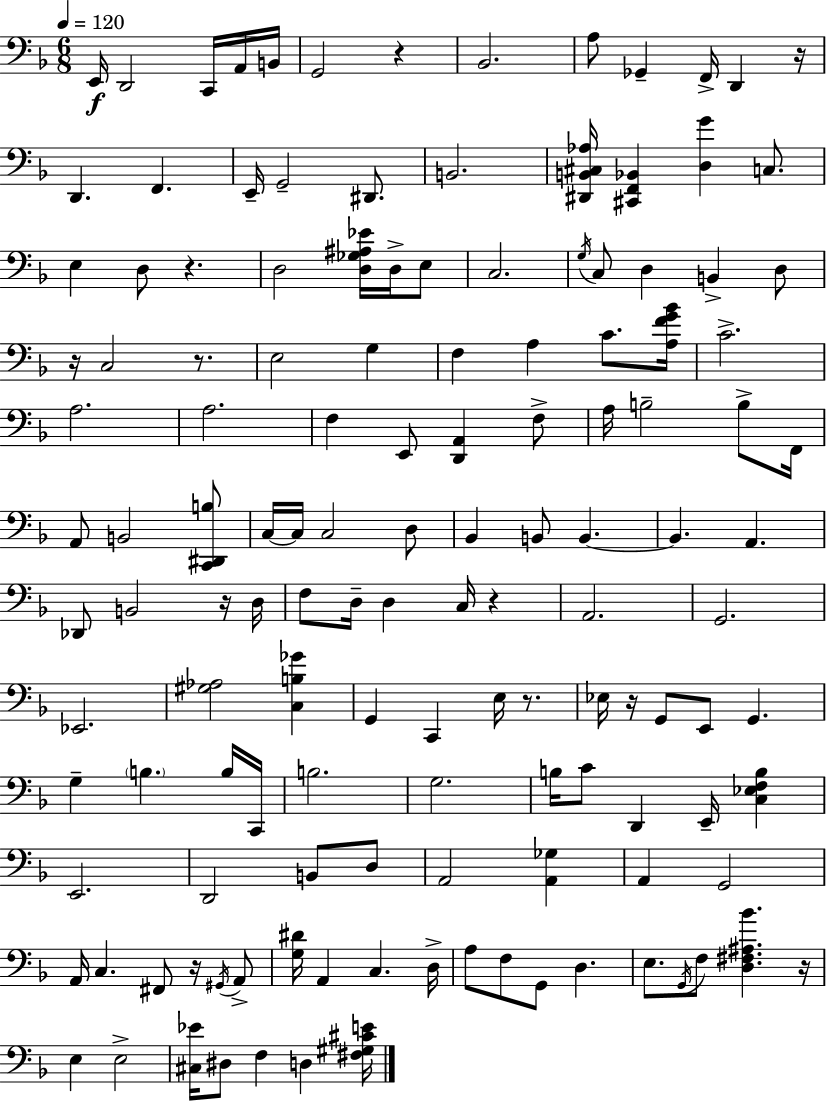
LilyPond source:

{
  \clef bass
  \numericTimeSignature
  \time 6/8
  \key f \major
  \tempo 4 = 120
  e,16\f d,2 c,16 a,16 b,16 | g,2 r4 | bes,2. | a8 ges,4-- f,16-> d,4 r16 | \break d,4. f,4. | e,16-- g,2-- dis,8. | b,2. | <dis, b, cis aes>16 <cis, f, bes,>4 <d g'>4 c8. | \break e4 d8 r4. | d2 <d ges ais ees'>16 d16-> e8 | c2. | \acciaccatura { g16 } c8 d4 b,4-> d8 | \break r16 c2 r8. | e2 g4 | f4 a4 c'8. <a f' g' bes'>16 | c'2.-> | \break a2. | a2. | f4 e,8 <d, a,>4 f8-> | a16 b2-- b8-> f,16 | \break a,8 b,2 <c, dis, b>8 | c16~ c16 c2 d8 | bes,4 b,8 b,4.~ | b,4. a,4. | \break des,8 b,2 r16 d16 | f8 d16-- d4 c16 r4 | a,2. | g,2. | \break ees,2. | <gis aes>2 <c b ges'>4 | g,4 c,4 e16 r8. | ees16 r16 g,8 e,8 g,4. | \break g4-- \parenthesize b4. b16 c,16 | b2. | g2. | b16 c'8 d,4 e,16-- <c ees f b>4 | \break e,2. | d,2 b,8 d8 | a,2 <a, ges>4 | a,4 g,2 | \break a,16 c4. fis,8 r16 \acciaccatura { gis,16 } a,8-> | <g dis'>16 a,4 c4. d16-> | a8 f8 g,8 d4. | e8. \acciaccatura { g,16 } f8 <d fis ais bes'>4. r16 | \break e4 e2-> | <cis ees'>16 dis8 f4 d4 <fis gis cis' e'>16 | \bar "|."
}